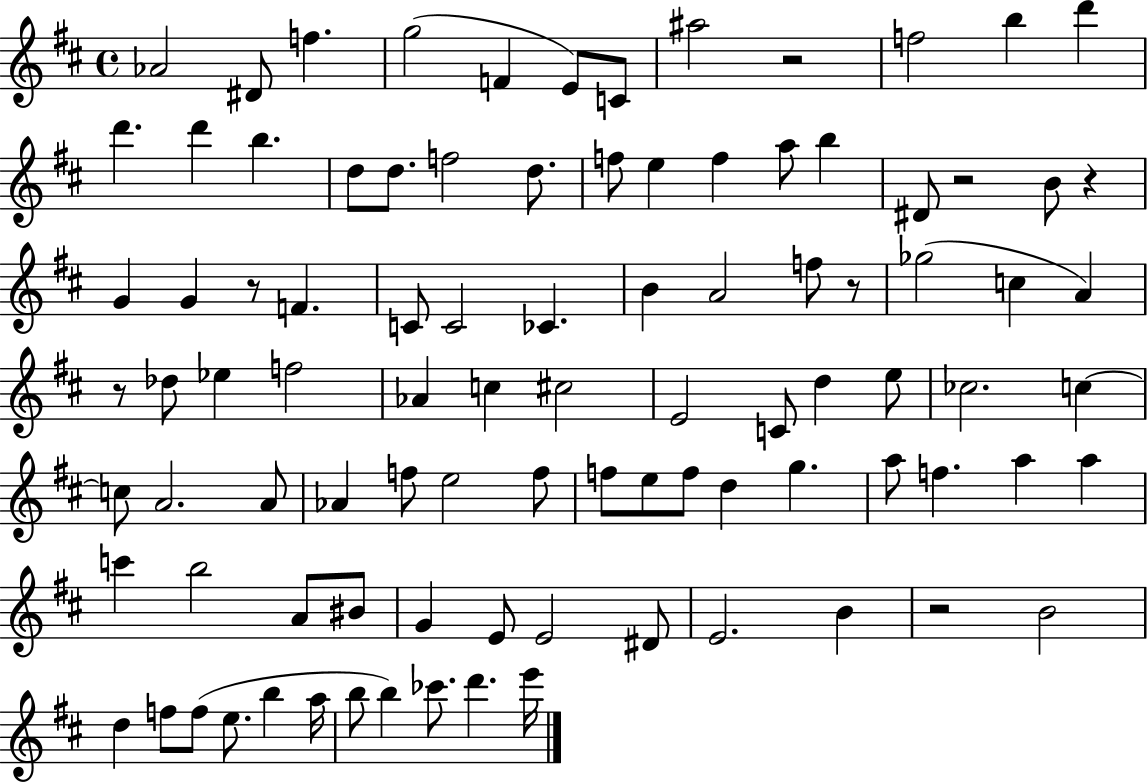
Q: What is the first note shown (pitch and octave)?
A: Ab4